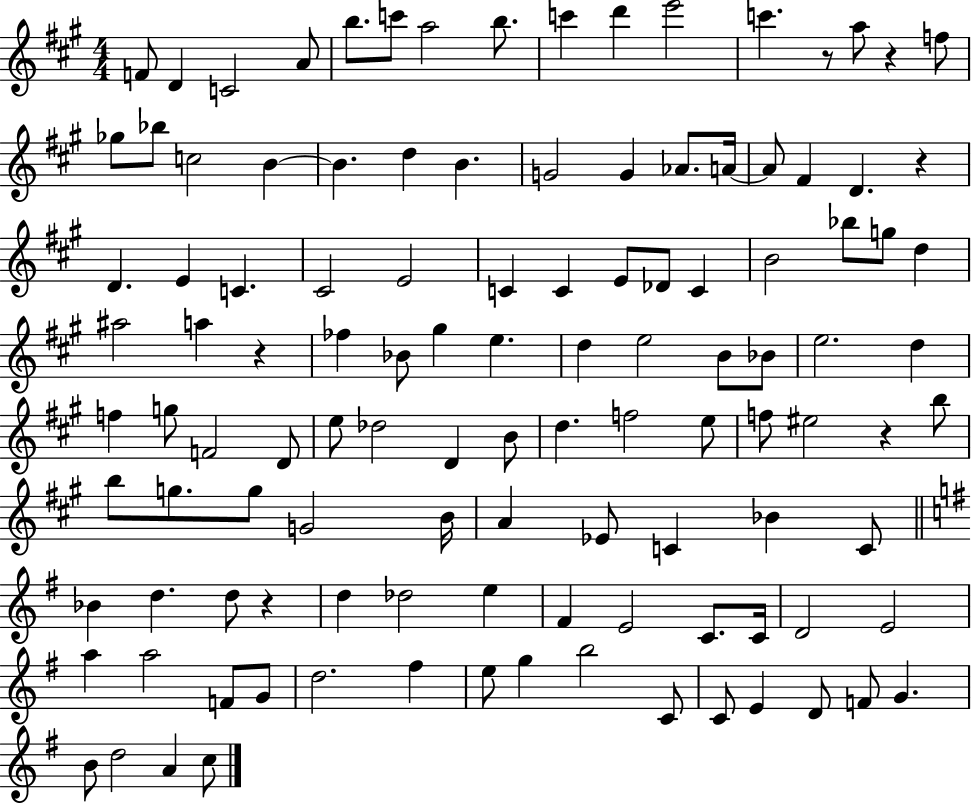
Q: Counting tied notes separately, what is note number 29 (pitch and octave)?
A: D4